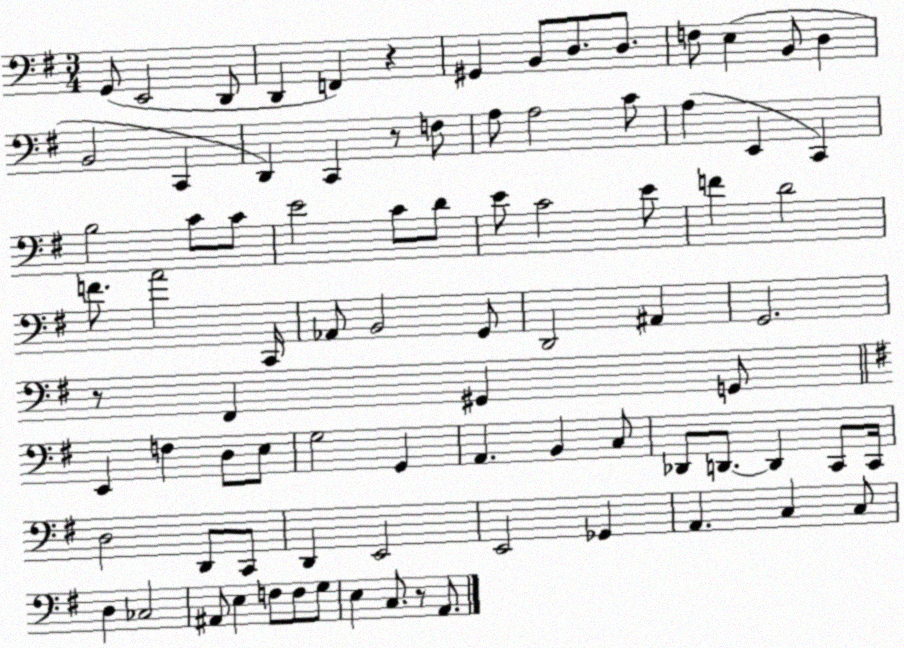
X:1
T:
M:3/4
L:1/8
K:G clef=bass
(G,, E,,4 D,, | D,,2 =F,,2) z2 | ^G,,2 B,, D,3/2 D,3/2 | =F, (E,2 B,, D,2 |
B,,4 C,,2 | D,,2) C,,2 z =F, | A, A,4 C | (A,2 E,,2 C,,2) |
B,4 C C | E4 C D | E C4 E | =F2 D4 |
=F3/2 A4 C,,/2 | _A,, B,,4 G,, | D,,4 ^A,,2 | G,,6 |
z F,,2 ^G,,2 =G,, ||
K:Em clef=bass
E,,2 =F,2 D, E, | G,4 G,,2 | A,,3 B,,2 C, | _D,, =D,,3/2- =D,,2 C,, C,,/2 |
D,4 D,, C,, | D,,2 E,,4 | E,,4 _G,,2 | A,,3 C,2 C, |
D,2 _C,4 | ^A,, E,2 =F, =F, G, | E,2 C,3/2 z A,,3/2 |]